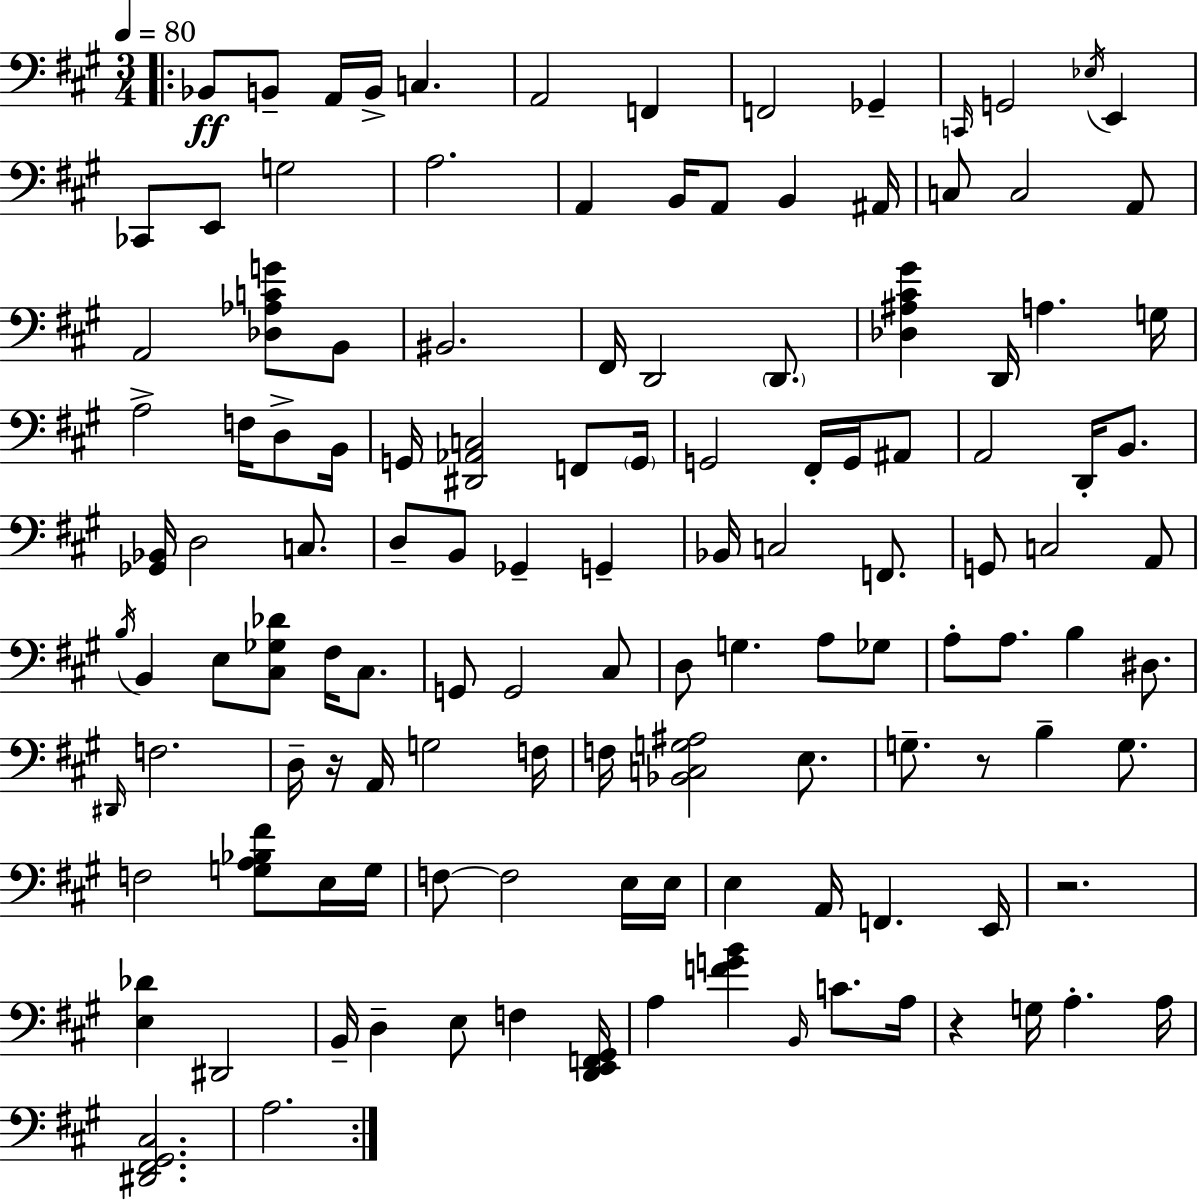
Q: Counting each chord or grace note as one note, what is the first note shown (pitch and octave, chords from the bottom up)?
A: Bb2